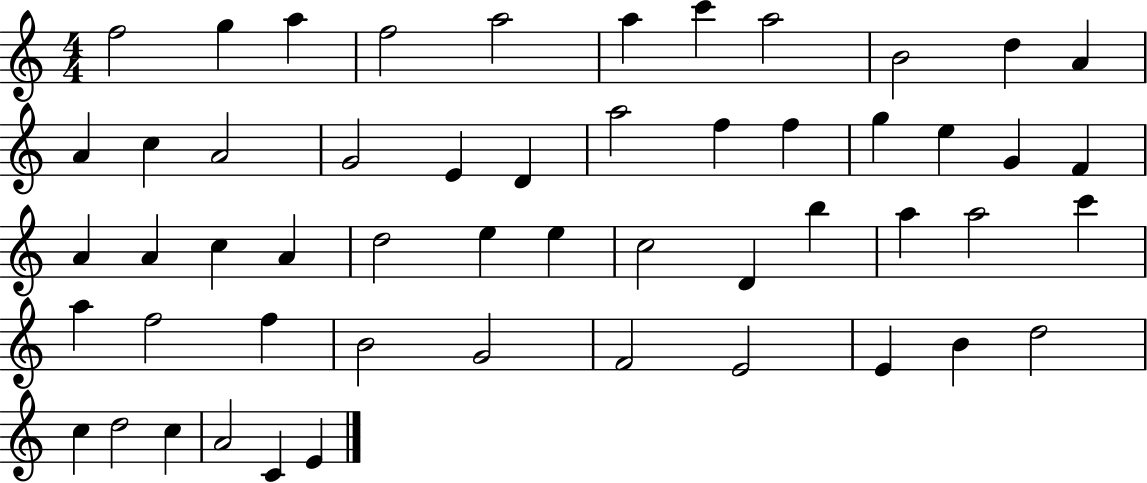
F5/h G5/q A5/q F5/h A5/h A5/q C6/q A5/h B4/h D5/q A4/q A4/q C5/q A4/h G4/h E4/q D4/q A5/h F5/q F5/q G5/q E5/q G4/q F4/q A4/q A4/q C5/q A4/q D5/h E5/q E5/q C5/h D4/q B5/q A5/q A5/h C6/q A5/q F5/h F5/q B4/h G4/h F4/h E4/h E4/q B4/q D5/h C5/q D5/h C5/q A4/h C4/q E4/q